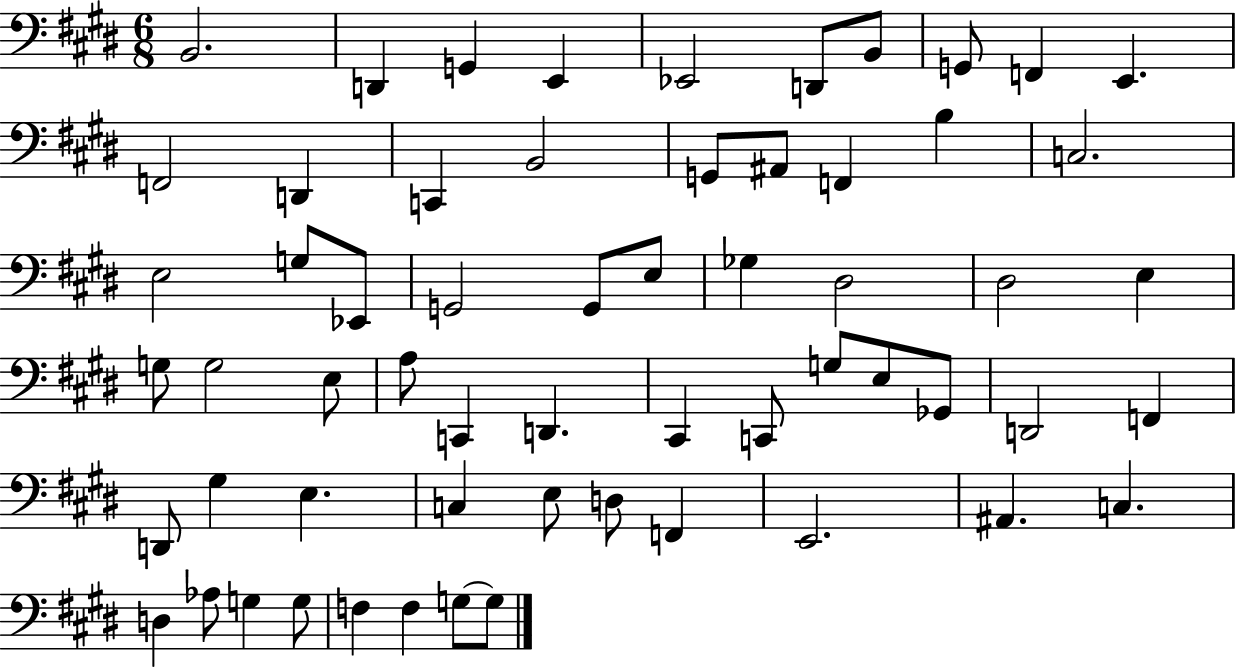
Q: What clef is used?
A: bass